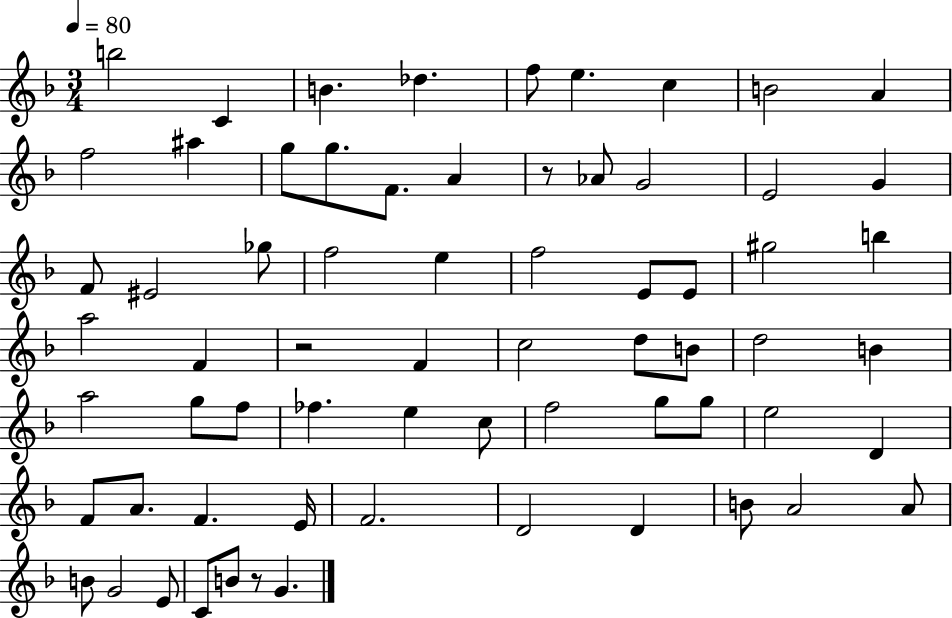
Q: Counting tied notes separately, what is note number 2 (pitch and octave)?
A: C4